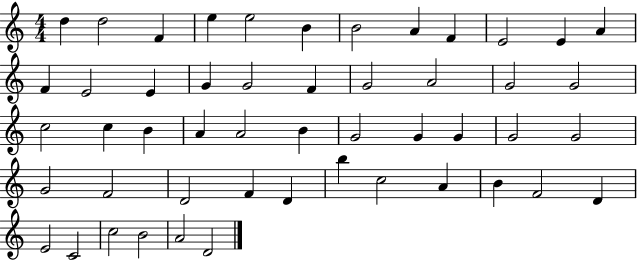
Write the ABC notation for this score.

X:1
T:
M:4/4
L:1/8
K:C
d2 d4 F2 | e2 e4 B2 | B4 A2 F2 | E4 E2 A2 |
F2 E4 E2 | G2 G4 F2 | G4 A4 | G4 G4 |
c4 c2 B2 | A2 A4 B2 | G4 G2 G2 | G4 G4 |
G4 F4 | D4 F2 D2 | b2 c4 A2 | B2 F4 D2 |
E4 C4 | c4 B4 | A4 D4 |]